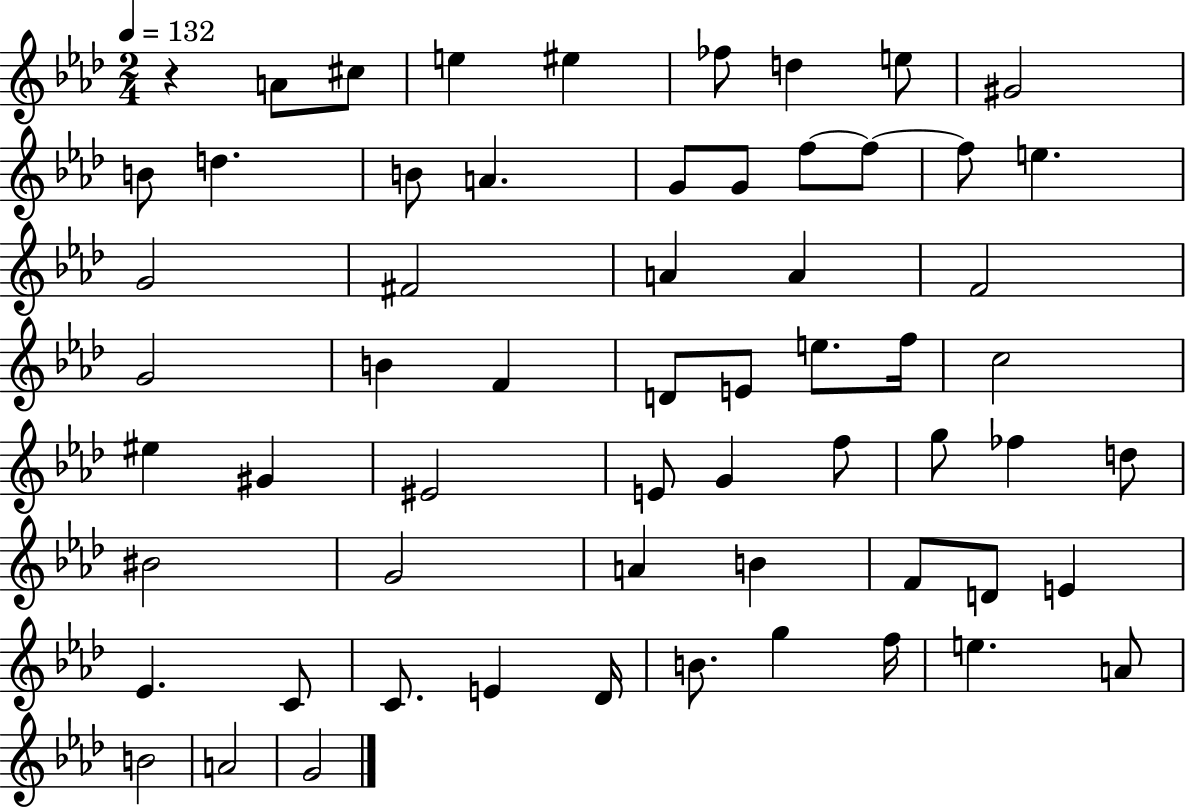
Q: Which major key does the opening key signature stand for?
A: Ab major